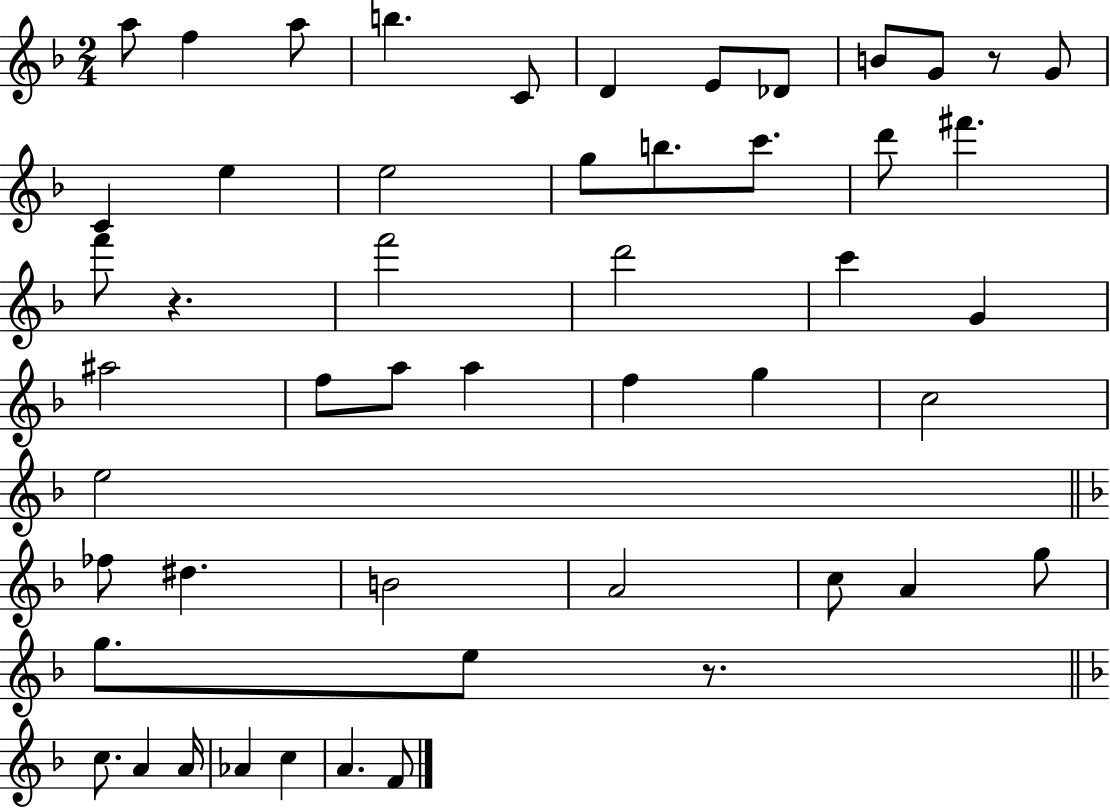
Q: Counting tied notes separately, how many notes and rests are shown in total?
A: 51